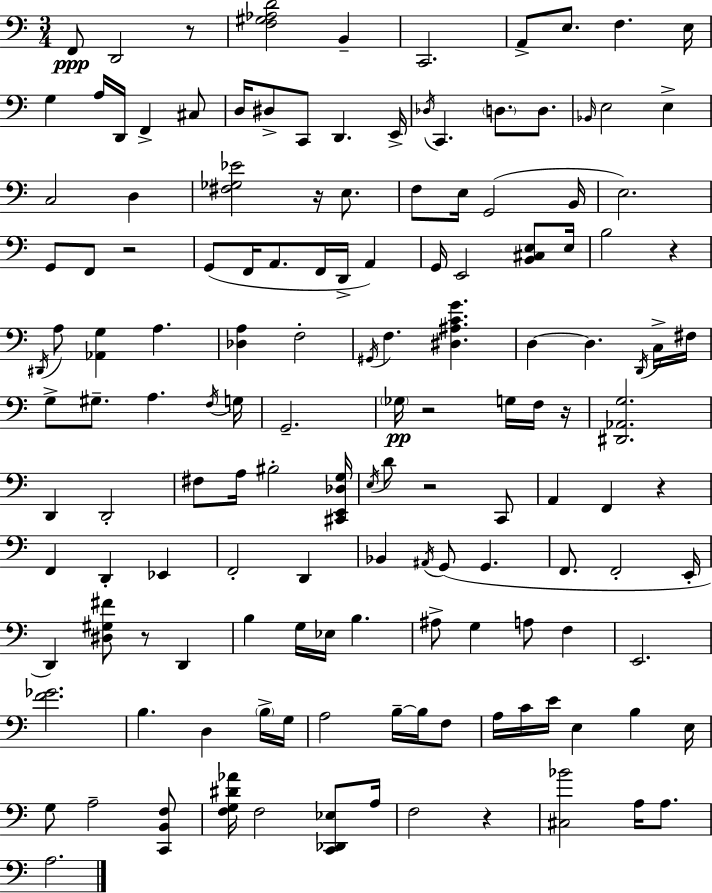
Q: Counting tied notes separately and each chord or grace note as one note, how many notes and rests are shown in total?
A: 144